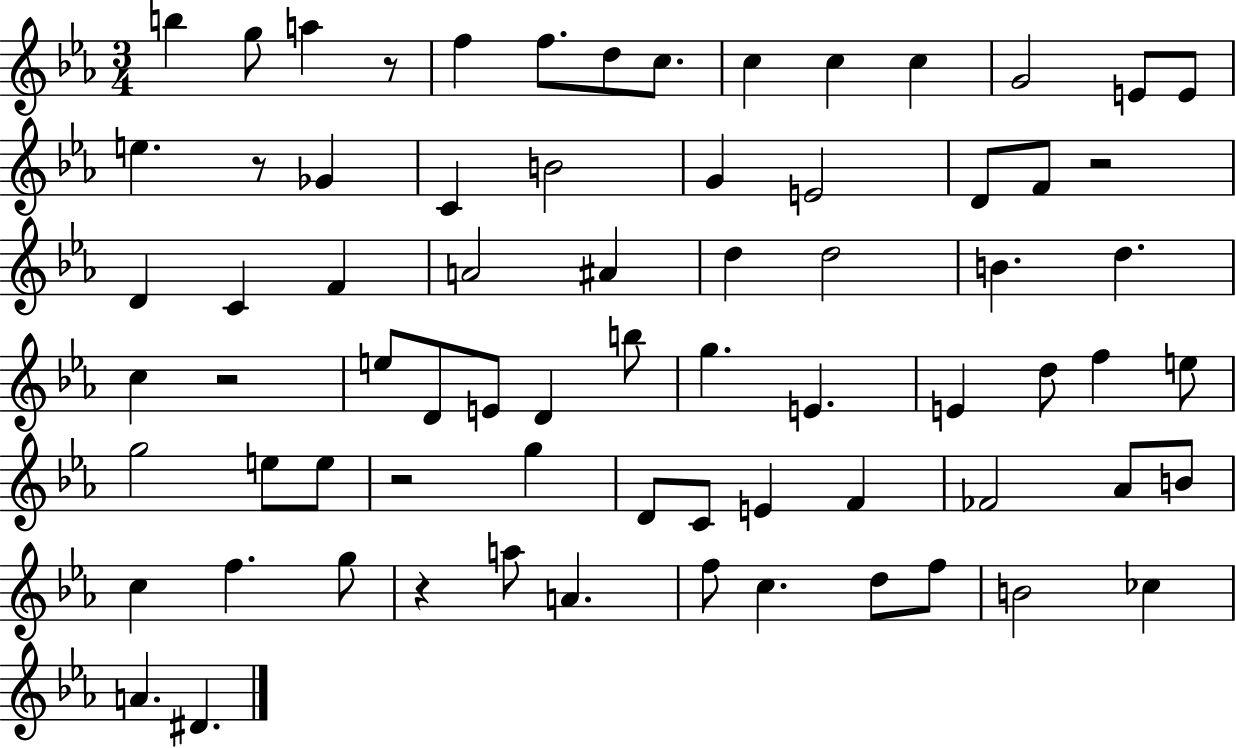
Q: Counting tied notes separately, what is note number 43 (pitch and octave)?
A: G5